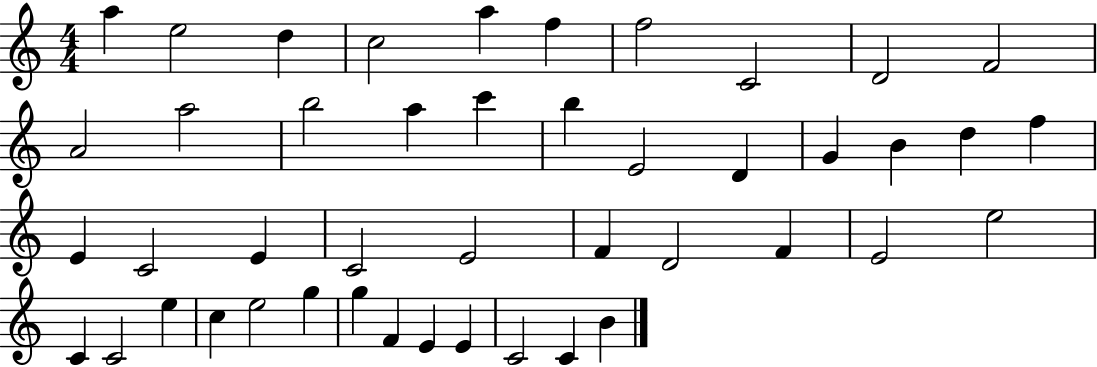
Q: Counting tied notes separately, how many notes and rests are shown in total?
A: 45